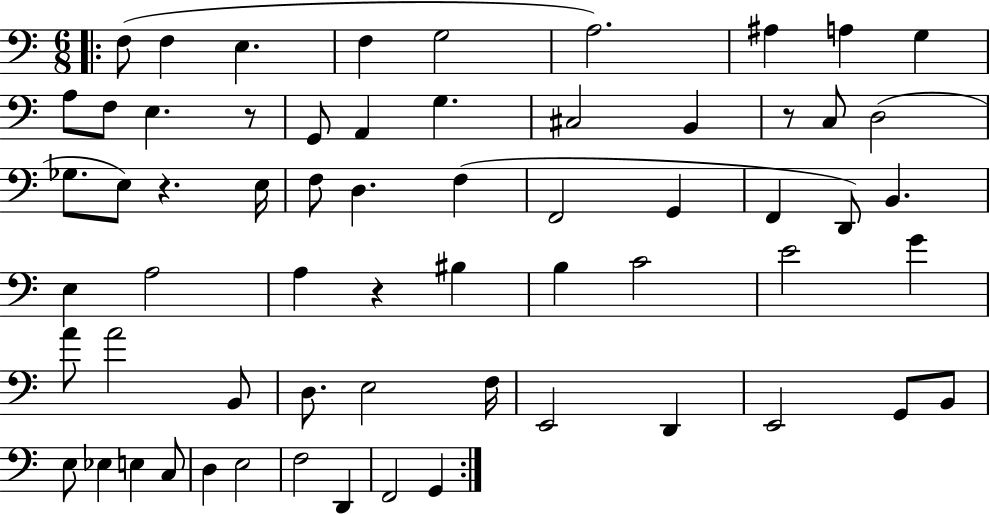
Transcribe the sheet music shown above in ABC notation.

X:1
T:
M:6/8
L:1/8
K:C clef=bass
|: (F, F,2 E,3 | F,2 G,4 | A,6) | ^A,2 =A,2 G,2 |
A, F, E,3 z | G,, A,,2 G,3 | ^C,4 B,,2 | z C, (D,4 |
_G,3/2 E,) z3 E,/2 | F, D,3 (F,2 | F,,4 G,,2 | F,,2 D,,) B,,3 |
E,2 A,4 | A,2 z2 ^B,2 | B,2 C4 | E4 G2 |
A A4 B,, | D,3/2 E,4 F,/2 | E,,4 D,,2 | E,,4 G,, B,, |
E, _E,2 =E,2 C, | D,2 E,4 | F,4 D,,2 | F,,4 G,,2 :|